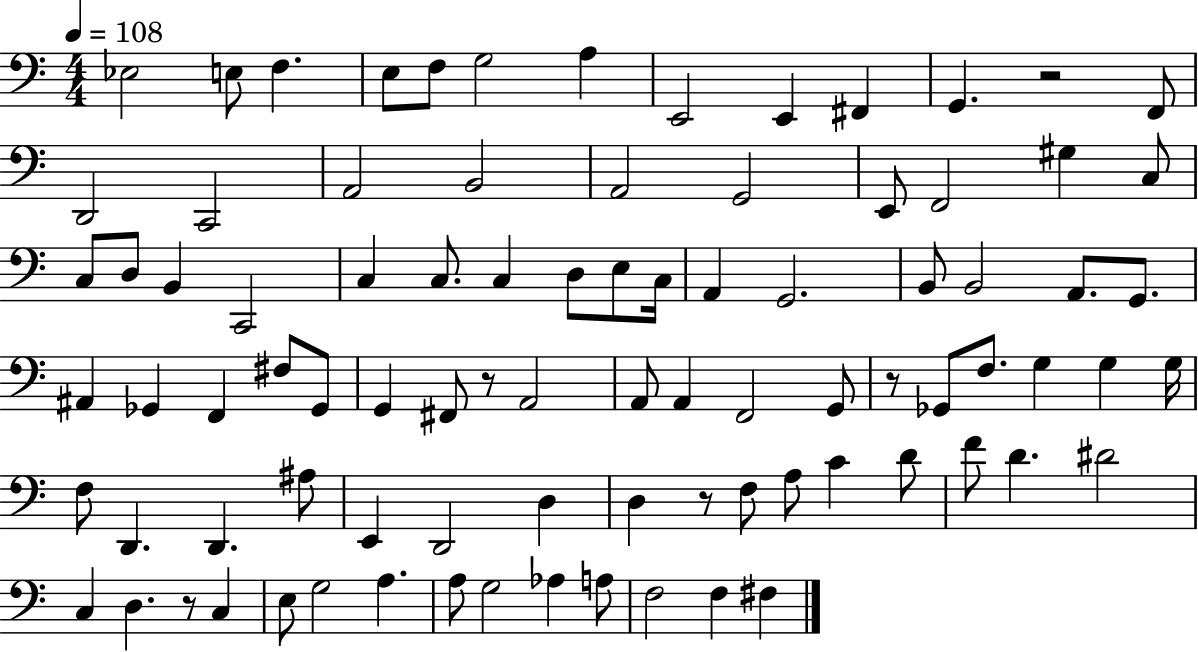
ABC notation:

X:1
T:
M:4/4
L:1/8
Q:1/4=108
K:C clef=bass
_E,4 =E, F,3 | E, F, G,4 A,2 | E,,4 E,,2 ^F,,2 | G,,3 z4 F,, |
D,,4 C,,4 | A,,4 B,,4 | A,,4 G,,4 | E,, F,,4 ^G,2 C, |
C, D, B,,2 C,,4 | C,2 C,3/2 C,2 D, E, C,/2 | A,,2 G,,6 | B,, B,,4 A,,3/2 G,,3/2 |
^A,,2 _G,,2 F,,2 ^F, _G,, | G,,2 ^F,, z A,,4 | A,, A,,2 F,,4 G,, | z _G,, F,3/2 =G,2 =G,2 =G,/2 |
F, D,,3 D,,3 ^A, | E,,2 D,,4 D,2 | D,2 z F, A, C2 D | F D3 ^D4 |
C,2 D,3 z C,2 | E, G,4 A,3 | A, G,4 _A,2 =A, | F,4 F,2 ^F,2 |]